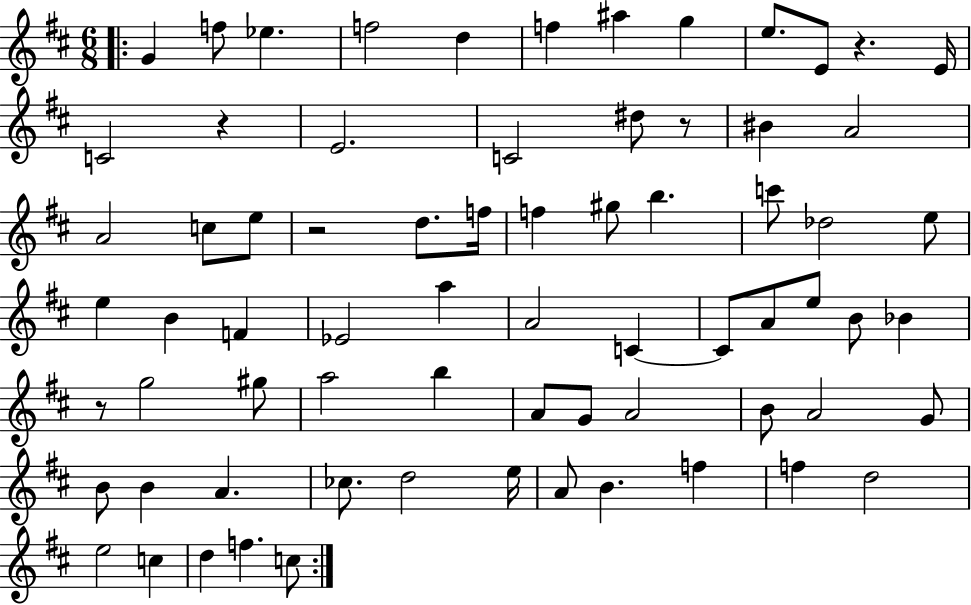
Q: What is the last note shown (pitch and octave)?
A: C5